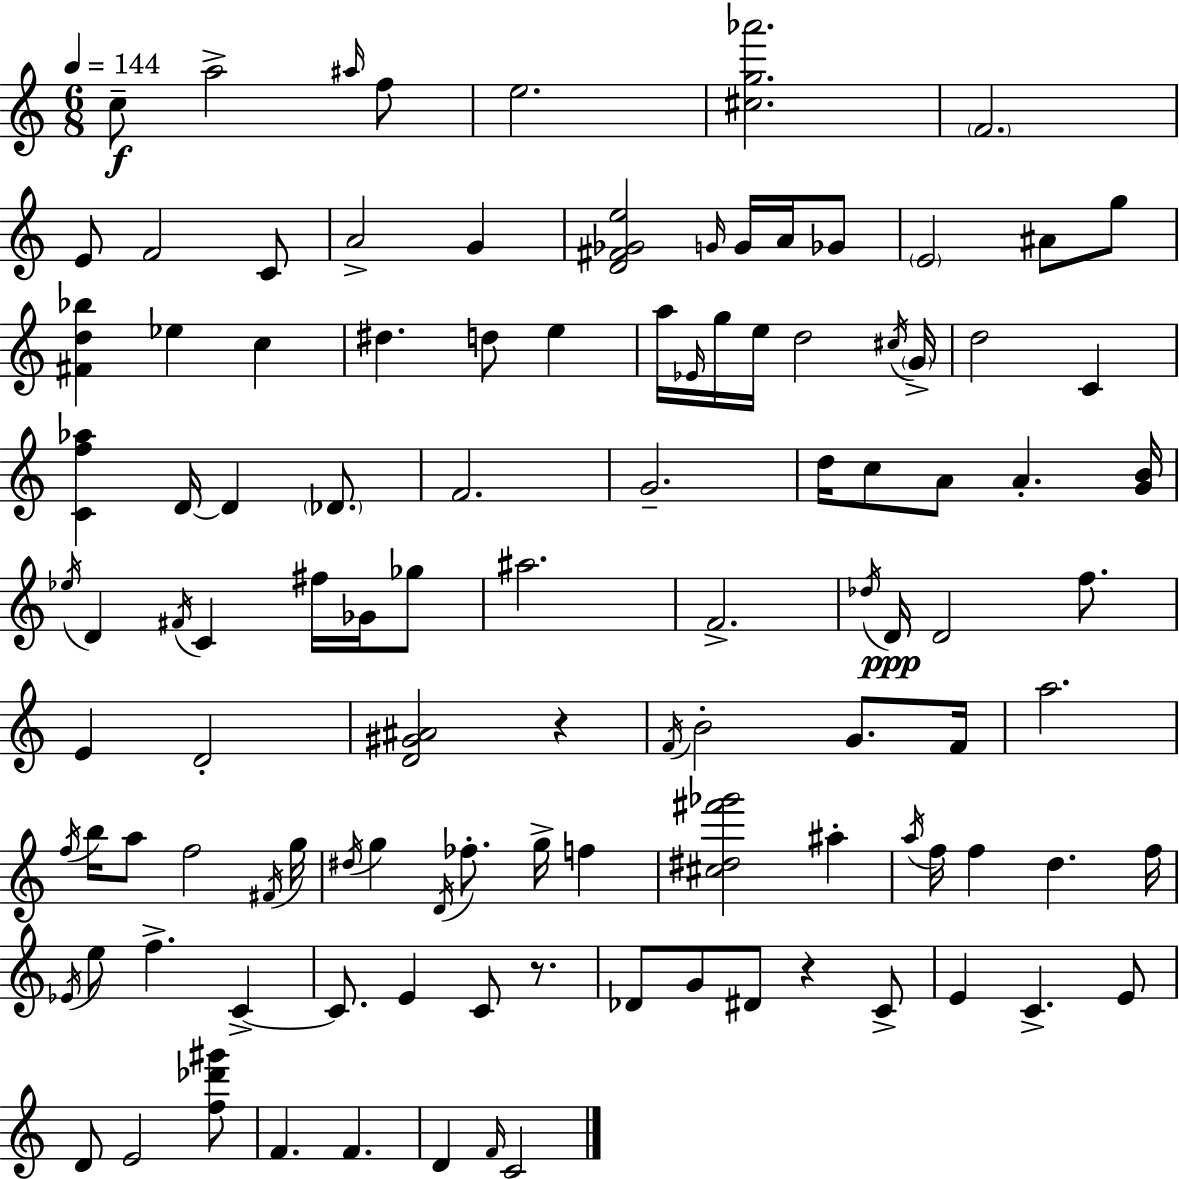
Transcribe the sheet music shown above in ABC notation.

X:1
T:
M:6/8
L:1/8
Q:1/4=144
K:Am
!f!!tenuto!c !accent!a4 {^a/2} f | e6 | [^cg_a']6 | F6 |
E F4 C | !accent!A4 G2 | [D^F_Ge]4 {=G/2} =G/2 A/2 _G | E4 ^A g |
[^Fd_b]2 _e2 c2 | ^d3 =d e2 | a/2 {_E/2} g/2 =e/2 d4 {/^c/2} !accent!G/2 | d4 C2 |
[Cf_a]2 D/2- D2 _D3/2 | F6 | !tenuto!G6 | d/2 c A .A3 [GB]/2 |
{/_e/2} D2 {/^F/2} C2 ^f/2 _G/2 _g | ^a6 | !accent!F6 | {/_d/2} !ppp!=D/2 =D4 f3/2 |
E2 .D4 | [D^G^A]4 z2 | {/F/2} .B4 G3/2 F/2 | a6 |
{/f/2} b/2 a f4 {/^F/2} g/2 | {/^d/2} g2 {/=D/2} ._f3/2 !accent!g/2 =f2 | [^c^d^f'_g']4 .^a2 | {/a/2} f/2 f2 d3 f/2 |
{/_E/2} =e !accent!f3 !accent!C2- | C3/2 E2 C z3/2 | _D G ^D z2 !accent!C | E2 !accent!C3 E |
D E4 [f_d'^g'] | F3 F3 | D2 {F/2} C4 |]